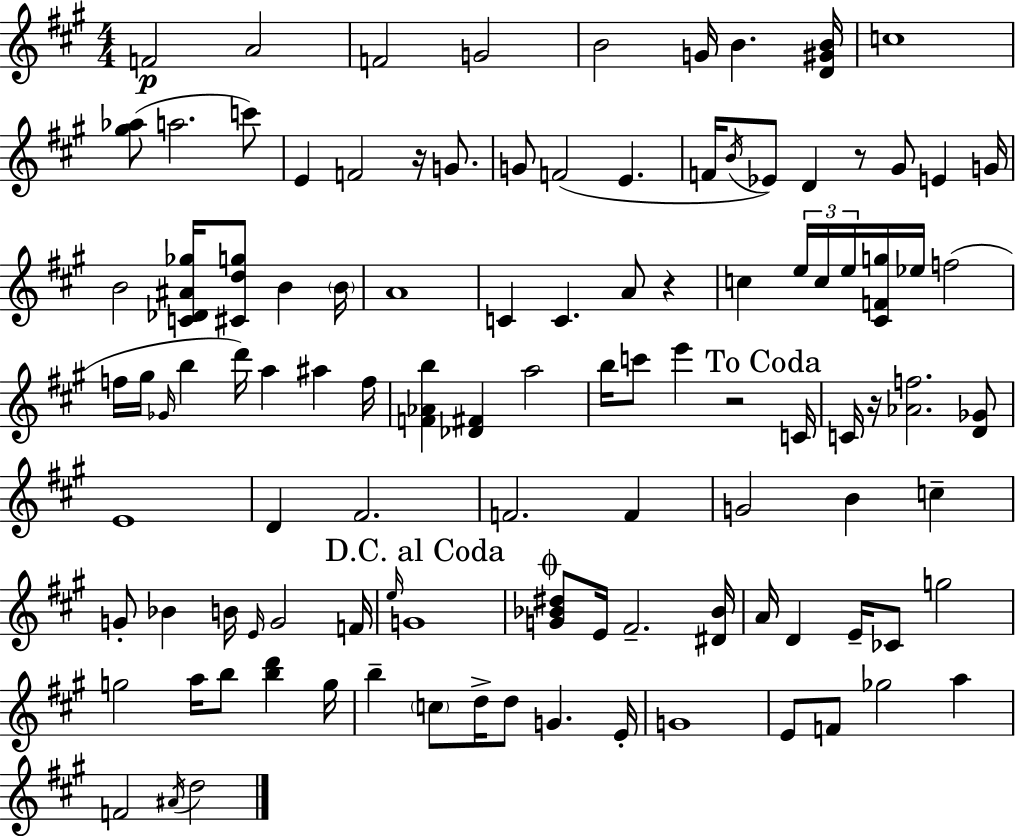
{
  \clef treble
  \numericTimeSignature
  \time 4/4
  \key a \major
  f'2\p a'2 | f'2 g'2 | b'2 g'16 b'4. <d' gis' b'>16 | c''1 | \break <gis'' aes''>8( a''2. c'''8) | e'4 f'2 r16 g'8. | g'8 f'2( e'4. | f'16 \acciaccatura { b'16 } ees'8) d'4 r8 gis'8 e'4 g'16 | \break b'2 <c' des' ais' ges''>16 <cis' d'' g''>8 b'4 \parenthesize b'16 | a'1 | c'4 c'4. a'8 r4 | c''4 \tuplet 3/2 { e''16 c''16 e''16 } <cis' f' g''>16 ees''16 f''2( | \break f''16 gis''16 \grace { ges'16 } b''4 d'''16) a''4 ais''4 f''16 | <f' aes' b''>4 <des' fis'>4 a''2 | b''16 c'''8 e'''4 r2 c'16 | \once \override Score.RehearsalMark.break-visibility = #begin-of-line-invisible \once \override Score.RehearsalMark.self-alignment-X = #RIGHT \mark "To Coda" c'16 r16 <aes' f''>2. <d' ges'>8 | \break e'1 | d'4 fis'2. | f'2. f'4 | g'2 b'4 c''4-- | \break g'8-. bes'4 b'16 \grace { e'16 } g'2 f'16 | \grace { e''16 } g'1 | \once \override Score.RehearsalMark.break-visibility = #begin-of-line-invisible \once \override Score.RehearsalMark.self-alignment-X = #RIGHT \mark "D.C. al Coda" <>^\markup { \musicglyph "scripts.coda" } <g' bes' dis''>8 e'16 fis'2.-- <dis' bes'>16 | a'16 d'4 e'16-- ces'8 g''2 | \break g''2 a''16 b''8 <b'' d'''>4 g''16 | b''4-- \parenthesize c''8 d''16-> d''8 g'4. e'16-. | g'1 | e'8 f'8 ges''2 a''4 | \break f'2 \acciaccatura { ais'16 } d''2 | \bar "|."
}